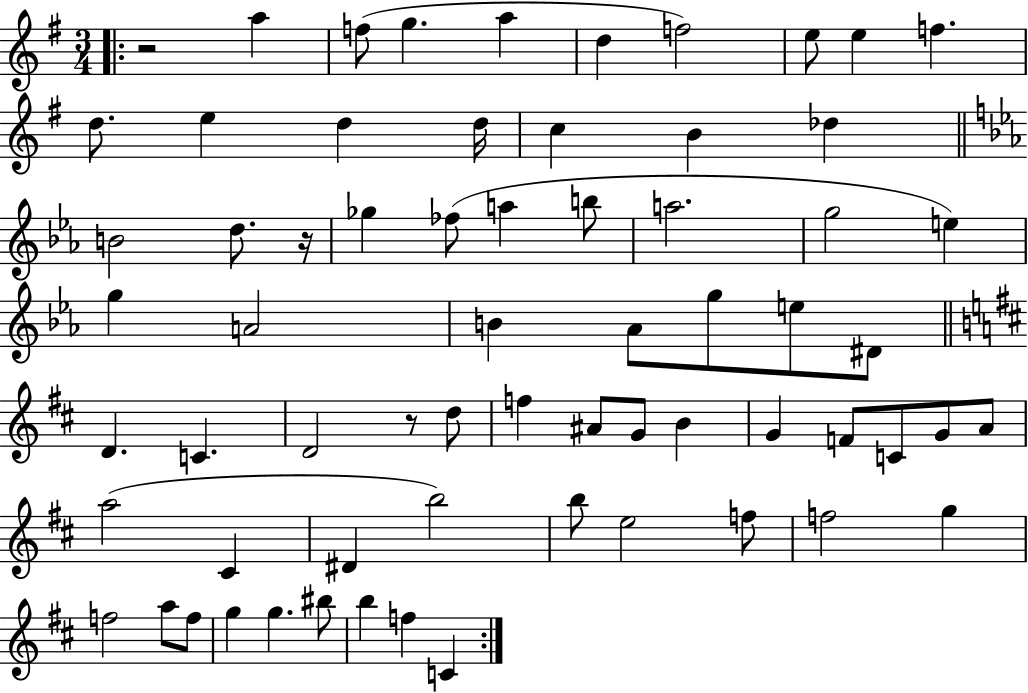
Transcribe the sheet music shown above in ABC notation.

X:1
T:
M:3/4
L:1/8
K:G
|: z4 a2 | (=f g3 a2 | d2 =f4) | e e2 =f3 |
d3/2 e2 d2 d/2 | c2 B2 _d2 ||
K:Eb
=B4 d3/2 z/2 | _g2 (_f =a2 =b | =a6 | g4 =e2) |
g2 =A4 | =B2 A g =e ^D ||
K:D
D3 =C3 | D4 z d | =f2 ^A G B2 | G2 =F =C G A |
(a4 C2 | ^D2 b4) | b e4 =f | =f4 g2 |
=f4 a =f | g2 g3 ^b | b2 =f2 =C2 :|